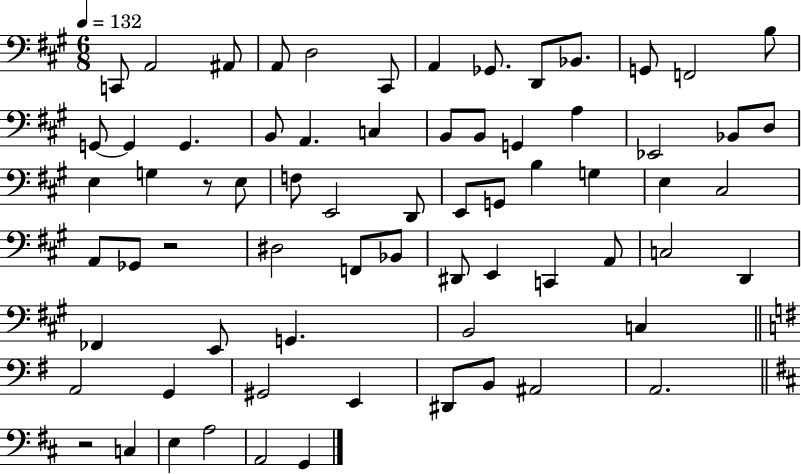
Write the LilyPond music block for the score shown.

{
  \clef bass
  \numericTimeSignature
  \time 6/8
  \key a \major
  \tempo 4 = 132
  c,8 a,2 ais,8 | a,8 d2 cis,8 | a,4 ges,8. d,8 bes,8. | g,8 f,2 b8 | \break g,8~ g,4 g,4. | b,8 a,4. c4 | b,8 b,8 g,4 a4 | ees,2 bes,8 d8 | \break e4 g4 r8 e8 | f8 e,2 d,8 | e,8 g,8 b4 g4 | e4 cis2 | \break a,8 ges,8 r2 | dis2 f,8 bes,8 | dis,8 e,4 c,4 a,8 | c2 d,4 | \break fes,4 e,8 g,4. | b,2 c4 | \bar "||" \break \key g \major a,2 g,4 | gis,2 e,4 | dis,8 b,8 ais,2 | a,2. | \break \bar "||" \break \key d \major r2 c4 | e4 a2 | a,2 g,4 | \bar "|."
}